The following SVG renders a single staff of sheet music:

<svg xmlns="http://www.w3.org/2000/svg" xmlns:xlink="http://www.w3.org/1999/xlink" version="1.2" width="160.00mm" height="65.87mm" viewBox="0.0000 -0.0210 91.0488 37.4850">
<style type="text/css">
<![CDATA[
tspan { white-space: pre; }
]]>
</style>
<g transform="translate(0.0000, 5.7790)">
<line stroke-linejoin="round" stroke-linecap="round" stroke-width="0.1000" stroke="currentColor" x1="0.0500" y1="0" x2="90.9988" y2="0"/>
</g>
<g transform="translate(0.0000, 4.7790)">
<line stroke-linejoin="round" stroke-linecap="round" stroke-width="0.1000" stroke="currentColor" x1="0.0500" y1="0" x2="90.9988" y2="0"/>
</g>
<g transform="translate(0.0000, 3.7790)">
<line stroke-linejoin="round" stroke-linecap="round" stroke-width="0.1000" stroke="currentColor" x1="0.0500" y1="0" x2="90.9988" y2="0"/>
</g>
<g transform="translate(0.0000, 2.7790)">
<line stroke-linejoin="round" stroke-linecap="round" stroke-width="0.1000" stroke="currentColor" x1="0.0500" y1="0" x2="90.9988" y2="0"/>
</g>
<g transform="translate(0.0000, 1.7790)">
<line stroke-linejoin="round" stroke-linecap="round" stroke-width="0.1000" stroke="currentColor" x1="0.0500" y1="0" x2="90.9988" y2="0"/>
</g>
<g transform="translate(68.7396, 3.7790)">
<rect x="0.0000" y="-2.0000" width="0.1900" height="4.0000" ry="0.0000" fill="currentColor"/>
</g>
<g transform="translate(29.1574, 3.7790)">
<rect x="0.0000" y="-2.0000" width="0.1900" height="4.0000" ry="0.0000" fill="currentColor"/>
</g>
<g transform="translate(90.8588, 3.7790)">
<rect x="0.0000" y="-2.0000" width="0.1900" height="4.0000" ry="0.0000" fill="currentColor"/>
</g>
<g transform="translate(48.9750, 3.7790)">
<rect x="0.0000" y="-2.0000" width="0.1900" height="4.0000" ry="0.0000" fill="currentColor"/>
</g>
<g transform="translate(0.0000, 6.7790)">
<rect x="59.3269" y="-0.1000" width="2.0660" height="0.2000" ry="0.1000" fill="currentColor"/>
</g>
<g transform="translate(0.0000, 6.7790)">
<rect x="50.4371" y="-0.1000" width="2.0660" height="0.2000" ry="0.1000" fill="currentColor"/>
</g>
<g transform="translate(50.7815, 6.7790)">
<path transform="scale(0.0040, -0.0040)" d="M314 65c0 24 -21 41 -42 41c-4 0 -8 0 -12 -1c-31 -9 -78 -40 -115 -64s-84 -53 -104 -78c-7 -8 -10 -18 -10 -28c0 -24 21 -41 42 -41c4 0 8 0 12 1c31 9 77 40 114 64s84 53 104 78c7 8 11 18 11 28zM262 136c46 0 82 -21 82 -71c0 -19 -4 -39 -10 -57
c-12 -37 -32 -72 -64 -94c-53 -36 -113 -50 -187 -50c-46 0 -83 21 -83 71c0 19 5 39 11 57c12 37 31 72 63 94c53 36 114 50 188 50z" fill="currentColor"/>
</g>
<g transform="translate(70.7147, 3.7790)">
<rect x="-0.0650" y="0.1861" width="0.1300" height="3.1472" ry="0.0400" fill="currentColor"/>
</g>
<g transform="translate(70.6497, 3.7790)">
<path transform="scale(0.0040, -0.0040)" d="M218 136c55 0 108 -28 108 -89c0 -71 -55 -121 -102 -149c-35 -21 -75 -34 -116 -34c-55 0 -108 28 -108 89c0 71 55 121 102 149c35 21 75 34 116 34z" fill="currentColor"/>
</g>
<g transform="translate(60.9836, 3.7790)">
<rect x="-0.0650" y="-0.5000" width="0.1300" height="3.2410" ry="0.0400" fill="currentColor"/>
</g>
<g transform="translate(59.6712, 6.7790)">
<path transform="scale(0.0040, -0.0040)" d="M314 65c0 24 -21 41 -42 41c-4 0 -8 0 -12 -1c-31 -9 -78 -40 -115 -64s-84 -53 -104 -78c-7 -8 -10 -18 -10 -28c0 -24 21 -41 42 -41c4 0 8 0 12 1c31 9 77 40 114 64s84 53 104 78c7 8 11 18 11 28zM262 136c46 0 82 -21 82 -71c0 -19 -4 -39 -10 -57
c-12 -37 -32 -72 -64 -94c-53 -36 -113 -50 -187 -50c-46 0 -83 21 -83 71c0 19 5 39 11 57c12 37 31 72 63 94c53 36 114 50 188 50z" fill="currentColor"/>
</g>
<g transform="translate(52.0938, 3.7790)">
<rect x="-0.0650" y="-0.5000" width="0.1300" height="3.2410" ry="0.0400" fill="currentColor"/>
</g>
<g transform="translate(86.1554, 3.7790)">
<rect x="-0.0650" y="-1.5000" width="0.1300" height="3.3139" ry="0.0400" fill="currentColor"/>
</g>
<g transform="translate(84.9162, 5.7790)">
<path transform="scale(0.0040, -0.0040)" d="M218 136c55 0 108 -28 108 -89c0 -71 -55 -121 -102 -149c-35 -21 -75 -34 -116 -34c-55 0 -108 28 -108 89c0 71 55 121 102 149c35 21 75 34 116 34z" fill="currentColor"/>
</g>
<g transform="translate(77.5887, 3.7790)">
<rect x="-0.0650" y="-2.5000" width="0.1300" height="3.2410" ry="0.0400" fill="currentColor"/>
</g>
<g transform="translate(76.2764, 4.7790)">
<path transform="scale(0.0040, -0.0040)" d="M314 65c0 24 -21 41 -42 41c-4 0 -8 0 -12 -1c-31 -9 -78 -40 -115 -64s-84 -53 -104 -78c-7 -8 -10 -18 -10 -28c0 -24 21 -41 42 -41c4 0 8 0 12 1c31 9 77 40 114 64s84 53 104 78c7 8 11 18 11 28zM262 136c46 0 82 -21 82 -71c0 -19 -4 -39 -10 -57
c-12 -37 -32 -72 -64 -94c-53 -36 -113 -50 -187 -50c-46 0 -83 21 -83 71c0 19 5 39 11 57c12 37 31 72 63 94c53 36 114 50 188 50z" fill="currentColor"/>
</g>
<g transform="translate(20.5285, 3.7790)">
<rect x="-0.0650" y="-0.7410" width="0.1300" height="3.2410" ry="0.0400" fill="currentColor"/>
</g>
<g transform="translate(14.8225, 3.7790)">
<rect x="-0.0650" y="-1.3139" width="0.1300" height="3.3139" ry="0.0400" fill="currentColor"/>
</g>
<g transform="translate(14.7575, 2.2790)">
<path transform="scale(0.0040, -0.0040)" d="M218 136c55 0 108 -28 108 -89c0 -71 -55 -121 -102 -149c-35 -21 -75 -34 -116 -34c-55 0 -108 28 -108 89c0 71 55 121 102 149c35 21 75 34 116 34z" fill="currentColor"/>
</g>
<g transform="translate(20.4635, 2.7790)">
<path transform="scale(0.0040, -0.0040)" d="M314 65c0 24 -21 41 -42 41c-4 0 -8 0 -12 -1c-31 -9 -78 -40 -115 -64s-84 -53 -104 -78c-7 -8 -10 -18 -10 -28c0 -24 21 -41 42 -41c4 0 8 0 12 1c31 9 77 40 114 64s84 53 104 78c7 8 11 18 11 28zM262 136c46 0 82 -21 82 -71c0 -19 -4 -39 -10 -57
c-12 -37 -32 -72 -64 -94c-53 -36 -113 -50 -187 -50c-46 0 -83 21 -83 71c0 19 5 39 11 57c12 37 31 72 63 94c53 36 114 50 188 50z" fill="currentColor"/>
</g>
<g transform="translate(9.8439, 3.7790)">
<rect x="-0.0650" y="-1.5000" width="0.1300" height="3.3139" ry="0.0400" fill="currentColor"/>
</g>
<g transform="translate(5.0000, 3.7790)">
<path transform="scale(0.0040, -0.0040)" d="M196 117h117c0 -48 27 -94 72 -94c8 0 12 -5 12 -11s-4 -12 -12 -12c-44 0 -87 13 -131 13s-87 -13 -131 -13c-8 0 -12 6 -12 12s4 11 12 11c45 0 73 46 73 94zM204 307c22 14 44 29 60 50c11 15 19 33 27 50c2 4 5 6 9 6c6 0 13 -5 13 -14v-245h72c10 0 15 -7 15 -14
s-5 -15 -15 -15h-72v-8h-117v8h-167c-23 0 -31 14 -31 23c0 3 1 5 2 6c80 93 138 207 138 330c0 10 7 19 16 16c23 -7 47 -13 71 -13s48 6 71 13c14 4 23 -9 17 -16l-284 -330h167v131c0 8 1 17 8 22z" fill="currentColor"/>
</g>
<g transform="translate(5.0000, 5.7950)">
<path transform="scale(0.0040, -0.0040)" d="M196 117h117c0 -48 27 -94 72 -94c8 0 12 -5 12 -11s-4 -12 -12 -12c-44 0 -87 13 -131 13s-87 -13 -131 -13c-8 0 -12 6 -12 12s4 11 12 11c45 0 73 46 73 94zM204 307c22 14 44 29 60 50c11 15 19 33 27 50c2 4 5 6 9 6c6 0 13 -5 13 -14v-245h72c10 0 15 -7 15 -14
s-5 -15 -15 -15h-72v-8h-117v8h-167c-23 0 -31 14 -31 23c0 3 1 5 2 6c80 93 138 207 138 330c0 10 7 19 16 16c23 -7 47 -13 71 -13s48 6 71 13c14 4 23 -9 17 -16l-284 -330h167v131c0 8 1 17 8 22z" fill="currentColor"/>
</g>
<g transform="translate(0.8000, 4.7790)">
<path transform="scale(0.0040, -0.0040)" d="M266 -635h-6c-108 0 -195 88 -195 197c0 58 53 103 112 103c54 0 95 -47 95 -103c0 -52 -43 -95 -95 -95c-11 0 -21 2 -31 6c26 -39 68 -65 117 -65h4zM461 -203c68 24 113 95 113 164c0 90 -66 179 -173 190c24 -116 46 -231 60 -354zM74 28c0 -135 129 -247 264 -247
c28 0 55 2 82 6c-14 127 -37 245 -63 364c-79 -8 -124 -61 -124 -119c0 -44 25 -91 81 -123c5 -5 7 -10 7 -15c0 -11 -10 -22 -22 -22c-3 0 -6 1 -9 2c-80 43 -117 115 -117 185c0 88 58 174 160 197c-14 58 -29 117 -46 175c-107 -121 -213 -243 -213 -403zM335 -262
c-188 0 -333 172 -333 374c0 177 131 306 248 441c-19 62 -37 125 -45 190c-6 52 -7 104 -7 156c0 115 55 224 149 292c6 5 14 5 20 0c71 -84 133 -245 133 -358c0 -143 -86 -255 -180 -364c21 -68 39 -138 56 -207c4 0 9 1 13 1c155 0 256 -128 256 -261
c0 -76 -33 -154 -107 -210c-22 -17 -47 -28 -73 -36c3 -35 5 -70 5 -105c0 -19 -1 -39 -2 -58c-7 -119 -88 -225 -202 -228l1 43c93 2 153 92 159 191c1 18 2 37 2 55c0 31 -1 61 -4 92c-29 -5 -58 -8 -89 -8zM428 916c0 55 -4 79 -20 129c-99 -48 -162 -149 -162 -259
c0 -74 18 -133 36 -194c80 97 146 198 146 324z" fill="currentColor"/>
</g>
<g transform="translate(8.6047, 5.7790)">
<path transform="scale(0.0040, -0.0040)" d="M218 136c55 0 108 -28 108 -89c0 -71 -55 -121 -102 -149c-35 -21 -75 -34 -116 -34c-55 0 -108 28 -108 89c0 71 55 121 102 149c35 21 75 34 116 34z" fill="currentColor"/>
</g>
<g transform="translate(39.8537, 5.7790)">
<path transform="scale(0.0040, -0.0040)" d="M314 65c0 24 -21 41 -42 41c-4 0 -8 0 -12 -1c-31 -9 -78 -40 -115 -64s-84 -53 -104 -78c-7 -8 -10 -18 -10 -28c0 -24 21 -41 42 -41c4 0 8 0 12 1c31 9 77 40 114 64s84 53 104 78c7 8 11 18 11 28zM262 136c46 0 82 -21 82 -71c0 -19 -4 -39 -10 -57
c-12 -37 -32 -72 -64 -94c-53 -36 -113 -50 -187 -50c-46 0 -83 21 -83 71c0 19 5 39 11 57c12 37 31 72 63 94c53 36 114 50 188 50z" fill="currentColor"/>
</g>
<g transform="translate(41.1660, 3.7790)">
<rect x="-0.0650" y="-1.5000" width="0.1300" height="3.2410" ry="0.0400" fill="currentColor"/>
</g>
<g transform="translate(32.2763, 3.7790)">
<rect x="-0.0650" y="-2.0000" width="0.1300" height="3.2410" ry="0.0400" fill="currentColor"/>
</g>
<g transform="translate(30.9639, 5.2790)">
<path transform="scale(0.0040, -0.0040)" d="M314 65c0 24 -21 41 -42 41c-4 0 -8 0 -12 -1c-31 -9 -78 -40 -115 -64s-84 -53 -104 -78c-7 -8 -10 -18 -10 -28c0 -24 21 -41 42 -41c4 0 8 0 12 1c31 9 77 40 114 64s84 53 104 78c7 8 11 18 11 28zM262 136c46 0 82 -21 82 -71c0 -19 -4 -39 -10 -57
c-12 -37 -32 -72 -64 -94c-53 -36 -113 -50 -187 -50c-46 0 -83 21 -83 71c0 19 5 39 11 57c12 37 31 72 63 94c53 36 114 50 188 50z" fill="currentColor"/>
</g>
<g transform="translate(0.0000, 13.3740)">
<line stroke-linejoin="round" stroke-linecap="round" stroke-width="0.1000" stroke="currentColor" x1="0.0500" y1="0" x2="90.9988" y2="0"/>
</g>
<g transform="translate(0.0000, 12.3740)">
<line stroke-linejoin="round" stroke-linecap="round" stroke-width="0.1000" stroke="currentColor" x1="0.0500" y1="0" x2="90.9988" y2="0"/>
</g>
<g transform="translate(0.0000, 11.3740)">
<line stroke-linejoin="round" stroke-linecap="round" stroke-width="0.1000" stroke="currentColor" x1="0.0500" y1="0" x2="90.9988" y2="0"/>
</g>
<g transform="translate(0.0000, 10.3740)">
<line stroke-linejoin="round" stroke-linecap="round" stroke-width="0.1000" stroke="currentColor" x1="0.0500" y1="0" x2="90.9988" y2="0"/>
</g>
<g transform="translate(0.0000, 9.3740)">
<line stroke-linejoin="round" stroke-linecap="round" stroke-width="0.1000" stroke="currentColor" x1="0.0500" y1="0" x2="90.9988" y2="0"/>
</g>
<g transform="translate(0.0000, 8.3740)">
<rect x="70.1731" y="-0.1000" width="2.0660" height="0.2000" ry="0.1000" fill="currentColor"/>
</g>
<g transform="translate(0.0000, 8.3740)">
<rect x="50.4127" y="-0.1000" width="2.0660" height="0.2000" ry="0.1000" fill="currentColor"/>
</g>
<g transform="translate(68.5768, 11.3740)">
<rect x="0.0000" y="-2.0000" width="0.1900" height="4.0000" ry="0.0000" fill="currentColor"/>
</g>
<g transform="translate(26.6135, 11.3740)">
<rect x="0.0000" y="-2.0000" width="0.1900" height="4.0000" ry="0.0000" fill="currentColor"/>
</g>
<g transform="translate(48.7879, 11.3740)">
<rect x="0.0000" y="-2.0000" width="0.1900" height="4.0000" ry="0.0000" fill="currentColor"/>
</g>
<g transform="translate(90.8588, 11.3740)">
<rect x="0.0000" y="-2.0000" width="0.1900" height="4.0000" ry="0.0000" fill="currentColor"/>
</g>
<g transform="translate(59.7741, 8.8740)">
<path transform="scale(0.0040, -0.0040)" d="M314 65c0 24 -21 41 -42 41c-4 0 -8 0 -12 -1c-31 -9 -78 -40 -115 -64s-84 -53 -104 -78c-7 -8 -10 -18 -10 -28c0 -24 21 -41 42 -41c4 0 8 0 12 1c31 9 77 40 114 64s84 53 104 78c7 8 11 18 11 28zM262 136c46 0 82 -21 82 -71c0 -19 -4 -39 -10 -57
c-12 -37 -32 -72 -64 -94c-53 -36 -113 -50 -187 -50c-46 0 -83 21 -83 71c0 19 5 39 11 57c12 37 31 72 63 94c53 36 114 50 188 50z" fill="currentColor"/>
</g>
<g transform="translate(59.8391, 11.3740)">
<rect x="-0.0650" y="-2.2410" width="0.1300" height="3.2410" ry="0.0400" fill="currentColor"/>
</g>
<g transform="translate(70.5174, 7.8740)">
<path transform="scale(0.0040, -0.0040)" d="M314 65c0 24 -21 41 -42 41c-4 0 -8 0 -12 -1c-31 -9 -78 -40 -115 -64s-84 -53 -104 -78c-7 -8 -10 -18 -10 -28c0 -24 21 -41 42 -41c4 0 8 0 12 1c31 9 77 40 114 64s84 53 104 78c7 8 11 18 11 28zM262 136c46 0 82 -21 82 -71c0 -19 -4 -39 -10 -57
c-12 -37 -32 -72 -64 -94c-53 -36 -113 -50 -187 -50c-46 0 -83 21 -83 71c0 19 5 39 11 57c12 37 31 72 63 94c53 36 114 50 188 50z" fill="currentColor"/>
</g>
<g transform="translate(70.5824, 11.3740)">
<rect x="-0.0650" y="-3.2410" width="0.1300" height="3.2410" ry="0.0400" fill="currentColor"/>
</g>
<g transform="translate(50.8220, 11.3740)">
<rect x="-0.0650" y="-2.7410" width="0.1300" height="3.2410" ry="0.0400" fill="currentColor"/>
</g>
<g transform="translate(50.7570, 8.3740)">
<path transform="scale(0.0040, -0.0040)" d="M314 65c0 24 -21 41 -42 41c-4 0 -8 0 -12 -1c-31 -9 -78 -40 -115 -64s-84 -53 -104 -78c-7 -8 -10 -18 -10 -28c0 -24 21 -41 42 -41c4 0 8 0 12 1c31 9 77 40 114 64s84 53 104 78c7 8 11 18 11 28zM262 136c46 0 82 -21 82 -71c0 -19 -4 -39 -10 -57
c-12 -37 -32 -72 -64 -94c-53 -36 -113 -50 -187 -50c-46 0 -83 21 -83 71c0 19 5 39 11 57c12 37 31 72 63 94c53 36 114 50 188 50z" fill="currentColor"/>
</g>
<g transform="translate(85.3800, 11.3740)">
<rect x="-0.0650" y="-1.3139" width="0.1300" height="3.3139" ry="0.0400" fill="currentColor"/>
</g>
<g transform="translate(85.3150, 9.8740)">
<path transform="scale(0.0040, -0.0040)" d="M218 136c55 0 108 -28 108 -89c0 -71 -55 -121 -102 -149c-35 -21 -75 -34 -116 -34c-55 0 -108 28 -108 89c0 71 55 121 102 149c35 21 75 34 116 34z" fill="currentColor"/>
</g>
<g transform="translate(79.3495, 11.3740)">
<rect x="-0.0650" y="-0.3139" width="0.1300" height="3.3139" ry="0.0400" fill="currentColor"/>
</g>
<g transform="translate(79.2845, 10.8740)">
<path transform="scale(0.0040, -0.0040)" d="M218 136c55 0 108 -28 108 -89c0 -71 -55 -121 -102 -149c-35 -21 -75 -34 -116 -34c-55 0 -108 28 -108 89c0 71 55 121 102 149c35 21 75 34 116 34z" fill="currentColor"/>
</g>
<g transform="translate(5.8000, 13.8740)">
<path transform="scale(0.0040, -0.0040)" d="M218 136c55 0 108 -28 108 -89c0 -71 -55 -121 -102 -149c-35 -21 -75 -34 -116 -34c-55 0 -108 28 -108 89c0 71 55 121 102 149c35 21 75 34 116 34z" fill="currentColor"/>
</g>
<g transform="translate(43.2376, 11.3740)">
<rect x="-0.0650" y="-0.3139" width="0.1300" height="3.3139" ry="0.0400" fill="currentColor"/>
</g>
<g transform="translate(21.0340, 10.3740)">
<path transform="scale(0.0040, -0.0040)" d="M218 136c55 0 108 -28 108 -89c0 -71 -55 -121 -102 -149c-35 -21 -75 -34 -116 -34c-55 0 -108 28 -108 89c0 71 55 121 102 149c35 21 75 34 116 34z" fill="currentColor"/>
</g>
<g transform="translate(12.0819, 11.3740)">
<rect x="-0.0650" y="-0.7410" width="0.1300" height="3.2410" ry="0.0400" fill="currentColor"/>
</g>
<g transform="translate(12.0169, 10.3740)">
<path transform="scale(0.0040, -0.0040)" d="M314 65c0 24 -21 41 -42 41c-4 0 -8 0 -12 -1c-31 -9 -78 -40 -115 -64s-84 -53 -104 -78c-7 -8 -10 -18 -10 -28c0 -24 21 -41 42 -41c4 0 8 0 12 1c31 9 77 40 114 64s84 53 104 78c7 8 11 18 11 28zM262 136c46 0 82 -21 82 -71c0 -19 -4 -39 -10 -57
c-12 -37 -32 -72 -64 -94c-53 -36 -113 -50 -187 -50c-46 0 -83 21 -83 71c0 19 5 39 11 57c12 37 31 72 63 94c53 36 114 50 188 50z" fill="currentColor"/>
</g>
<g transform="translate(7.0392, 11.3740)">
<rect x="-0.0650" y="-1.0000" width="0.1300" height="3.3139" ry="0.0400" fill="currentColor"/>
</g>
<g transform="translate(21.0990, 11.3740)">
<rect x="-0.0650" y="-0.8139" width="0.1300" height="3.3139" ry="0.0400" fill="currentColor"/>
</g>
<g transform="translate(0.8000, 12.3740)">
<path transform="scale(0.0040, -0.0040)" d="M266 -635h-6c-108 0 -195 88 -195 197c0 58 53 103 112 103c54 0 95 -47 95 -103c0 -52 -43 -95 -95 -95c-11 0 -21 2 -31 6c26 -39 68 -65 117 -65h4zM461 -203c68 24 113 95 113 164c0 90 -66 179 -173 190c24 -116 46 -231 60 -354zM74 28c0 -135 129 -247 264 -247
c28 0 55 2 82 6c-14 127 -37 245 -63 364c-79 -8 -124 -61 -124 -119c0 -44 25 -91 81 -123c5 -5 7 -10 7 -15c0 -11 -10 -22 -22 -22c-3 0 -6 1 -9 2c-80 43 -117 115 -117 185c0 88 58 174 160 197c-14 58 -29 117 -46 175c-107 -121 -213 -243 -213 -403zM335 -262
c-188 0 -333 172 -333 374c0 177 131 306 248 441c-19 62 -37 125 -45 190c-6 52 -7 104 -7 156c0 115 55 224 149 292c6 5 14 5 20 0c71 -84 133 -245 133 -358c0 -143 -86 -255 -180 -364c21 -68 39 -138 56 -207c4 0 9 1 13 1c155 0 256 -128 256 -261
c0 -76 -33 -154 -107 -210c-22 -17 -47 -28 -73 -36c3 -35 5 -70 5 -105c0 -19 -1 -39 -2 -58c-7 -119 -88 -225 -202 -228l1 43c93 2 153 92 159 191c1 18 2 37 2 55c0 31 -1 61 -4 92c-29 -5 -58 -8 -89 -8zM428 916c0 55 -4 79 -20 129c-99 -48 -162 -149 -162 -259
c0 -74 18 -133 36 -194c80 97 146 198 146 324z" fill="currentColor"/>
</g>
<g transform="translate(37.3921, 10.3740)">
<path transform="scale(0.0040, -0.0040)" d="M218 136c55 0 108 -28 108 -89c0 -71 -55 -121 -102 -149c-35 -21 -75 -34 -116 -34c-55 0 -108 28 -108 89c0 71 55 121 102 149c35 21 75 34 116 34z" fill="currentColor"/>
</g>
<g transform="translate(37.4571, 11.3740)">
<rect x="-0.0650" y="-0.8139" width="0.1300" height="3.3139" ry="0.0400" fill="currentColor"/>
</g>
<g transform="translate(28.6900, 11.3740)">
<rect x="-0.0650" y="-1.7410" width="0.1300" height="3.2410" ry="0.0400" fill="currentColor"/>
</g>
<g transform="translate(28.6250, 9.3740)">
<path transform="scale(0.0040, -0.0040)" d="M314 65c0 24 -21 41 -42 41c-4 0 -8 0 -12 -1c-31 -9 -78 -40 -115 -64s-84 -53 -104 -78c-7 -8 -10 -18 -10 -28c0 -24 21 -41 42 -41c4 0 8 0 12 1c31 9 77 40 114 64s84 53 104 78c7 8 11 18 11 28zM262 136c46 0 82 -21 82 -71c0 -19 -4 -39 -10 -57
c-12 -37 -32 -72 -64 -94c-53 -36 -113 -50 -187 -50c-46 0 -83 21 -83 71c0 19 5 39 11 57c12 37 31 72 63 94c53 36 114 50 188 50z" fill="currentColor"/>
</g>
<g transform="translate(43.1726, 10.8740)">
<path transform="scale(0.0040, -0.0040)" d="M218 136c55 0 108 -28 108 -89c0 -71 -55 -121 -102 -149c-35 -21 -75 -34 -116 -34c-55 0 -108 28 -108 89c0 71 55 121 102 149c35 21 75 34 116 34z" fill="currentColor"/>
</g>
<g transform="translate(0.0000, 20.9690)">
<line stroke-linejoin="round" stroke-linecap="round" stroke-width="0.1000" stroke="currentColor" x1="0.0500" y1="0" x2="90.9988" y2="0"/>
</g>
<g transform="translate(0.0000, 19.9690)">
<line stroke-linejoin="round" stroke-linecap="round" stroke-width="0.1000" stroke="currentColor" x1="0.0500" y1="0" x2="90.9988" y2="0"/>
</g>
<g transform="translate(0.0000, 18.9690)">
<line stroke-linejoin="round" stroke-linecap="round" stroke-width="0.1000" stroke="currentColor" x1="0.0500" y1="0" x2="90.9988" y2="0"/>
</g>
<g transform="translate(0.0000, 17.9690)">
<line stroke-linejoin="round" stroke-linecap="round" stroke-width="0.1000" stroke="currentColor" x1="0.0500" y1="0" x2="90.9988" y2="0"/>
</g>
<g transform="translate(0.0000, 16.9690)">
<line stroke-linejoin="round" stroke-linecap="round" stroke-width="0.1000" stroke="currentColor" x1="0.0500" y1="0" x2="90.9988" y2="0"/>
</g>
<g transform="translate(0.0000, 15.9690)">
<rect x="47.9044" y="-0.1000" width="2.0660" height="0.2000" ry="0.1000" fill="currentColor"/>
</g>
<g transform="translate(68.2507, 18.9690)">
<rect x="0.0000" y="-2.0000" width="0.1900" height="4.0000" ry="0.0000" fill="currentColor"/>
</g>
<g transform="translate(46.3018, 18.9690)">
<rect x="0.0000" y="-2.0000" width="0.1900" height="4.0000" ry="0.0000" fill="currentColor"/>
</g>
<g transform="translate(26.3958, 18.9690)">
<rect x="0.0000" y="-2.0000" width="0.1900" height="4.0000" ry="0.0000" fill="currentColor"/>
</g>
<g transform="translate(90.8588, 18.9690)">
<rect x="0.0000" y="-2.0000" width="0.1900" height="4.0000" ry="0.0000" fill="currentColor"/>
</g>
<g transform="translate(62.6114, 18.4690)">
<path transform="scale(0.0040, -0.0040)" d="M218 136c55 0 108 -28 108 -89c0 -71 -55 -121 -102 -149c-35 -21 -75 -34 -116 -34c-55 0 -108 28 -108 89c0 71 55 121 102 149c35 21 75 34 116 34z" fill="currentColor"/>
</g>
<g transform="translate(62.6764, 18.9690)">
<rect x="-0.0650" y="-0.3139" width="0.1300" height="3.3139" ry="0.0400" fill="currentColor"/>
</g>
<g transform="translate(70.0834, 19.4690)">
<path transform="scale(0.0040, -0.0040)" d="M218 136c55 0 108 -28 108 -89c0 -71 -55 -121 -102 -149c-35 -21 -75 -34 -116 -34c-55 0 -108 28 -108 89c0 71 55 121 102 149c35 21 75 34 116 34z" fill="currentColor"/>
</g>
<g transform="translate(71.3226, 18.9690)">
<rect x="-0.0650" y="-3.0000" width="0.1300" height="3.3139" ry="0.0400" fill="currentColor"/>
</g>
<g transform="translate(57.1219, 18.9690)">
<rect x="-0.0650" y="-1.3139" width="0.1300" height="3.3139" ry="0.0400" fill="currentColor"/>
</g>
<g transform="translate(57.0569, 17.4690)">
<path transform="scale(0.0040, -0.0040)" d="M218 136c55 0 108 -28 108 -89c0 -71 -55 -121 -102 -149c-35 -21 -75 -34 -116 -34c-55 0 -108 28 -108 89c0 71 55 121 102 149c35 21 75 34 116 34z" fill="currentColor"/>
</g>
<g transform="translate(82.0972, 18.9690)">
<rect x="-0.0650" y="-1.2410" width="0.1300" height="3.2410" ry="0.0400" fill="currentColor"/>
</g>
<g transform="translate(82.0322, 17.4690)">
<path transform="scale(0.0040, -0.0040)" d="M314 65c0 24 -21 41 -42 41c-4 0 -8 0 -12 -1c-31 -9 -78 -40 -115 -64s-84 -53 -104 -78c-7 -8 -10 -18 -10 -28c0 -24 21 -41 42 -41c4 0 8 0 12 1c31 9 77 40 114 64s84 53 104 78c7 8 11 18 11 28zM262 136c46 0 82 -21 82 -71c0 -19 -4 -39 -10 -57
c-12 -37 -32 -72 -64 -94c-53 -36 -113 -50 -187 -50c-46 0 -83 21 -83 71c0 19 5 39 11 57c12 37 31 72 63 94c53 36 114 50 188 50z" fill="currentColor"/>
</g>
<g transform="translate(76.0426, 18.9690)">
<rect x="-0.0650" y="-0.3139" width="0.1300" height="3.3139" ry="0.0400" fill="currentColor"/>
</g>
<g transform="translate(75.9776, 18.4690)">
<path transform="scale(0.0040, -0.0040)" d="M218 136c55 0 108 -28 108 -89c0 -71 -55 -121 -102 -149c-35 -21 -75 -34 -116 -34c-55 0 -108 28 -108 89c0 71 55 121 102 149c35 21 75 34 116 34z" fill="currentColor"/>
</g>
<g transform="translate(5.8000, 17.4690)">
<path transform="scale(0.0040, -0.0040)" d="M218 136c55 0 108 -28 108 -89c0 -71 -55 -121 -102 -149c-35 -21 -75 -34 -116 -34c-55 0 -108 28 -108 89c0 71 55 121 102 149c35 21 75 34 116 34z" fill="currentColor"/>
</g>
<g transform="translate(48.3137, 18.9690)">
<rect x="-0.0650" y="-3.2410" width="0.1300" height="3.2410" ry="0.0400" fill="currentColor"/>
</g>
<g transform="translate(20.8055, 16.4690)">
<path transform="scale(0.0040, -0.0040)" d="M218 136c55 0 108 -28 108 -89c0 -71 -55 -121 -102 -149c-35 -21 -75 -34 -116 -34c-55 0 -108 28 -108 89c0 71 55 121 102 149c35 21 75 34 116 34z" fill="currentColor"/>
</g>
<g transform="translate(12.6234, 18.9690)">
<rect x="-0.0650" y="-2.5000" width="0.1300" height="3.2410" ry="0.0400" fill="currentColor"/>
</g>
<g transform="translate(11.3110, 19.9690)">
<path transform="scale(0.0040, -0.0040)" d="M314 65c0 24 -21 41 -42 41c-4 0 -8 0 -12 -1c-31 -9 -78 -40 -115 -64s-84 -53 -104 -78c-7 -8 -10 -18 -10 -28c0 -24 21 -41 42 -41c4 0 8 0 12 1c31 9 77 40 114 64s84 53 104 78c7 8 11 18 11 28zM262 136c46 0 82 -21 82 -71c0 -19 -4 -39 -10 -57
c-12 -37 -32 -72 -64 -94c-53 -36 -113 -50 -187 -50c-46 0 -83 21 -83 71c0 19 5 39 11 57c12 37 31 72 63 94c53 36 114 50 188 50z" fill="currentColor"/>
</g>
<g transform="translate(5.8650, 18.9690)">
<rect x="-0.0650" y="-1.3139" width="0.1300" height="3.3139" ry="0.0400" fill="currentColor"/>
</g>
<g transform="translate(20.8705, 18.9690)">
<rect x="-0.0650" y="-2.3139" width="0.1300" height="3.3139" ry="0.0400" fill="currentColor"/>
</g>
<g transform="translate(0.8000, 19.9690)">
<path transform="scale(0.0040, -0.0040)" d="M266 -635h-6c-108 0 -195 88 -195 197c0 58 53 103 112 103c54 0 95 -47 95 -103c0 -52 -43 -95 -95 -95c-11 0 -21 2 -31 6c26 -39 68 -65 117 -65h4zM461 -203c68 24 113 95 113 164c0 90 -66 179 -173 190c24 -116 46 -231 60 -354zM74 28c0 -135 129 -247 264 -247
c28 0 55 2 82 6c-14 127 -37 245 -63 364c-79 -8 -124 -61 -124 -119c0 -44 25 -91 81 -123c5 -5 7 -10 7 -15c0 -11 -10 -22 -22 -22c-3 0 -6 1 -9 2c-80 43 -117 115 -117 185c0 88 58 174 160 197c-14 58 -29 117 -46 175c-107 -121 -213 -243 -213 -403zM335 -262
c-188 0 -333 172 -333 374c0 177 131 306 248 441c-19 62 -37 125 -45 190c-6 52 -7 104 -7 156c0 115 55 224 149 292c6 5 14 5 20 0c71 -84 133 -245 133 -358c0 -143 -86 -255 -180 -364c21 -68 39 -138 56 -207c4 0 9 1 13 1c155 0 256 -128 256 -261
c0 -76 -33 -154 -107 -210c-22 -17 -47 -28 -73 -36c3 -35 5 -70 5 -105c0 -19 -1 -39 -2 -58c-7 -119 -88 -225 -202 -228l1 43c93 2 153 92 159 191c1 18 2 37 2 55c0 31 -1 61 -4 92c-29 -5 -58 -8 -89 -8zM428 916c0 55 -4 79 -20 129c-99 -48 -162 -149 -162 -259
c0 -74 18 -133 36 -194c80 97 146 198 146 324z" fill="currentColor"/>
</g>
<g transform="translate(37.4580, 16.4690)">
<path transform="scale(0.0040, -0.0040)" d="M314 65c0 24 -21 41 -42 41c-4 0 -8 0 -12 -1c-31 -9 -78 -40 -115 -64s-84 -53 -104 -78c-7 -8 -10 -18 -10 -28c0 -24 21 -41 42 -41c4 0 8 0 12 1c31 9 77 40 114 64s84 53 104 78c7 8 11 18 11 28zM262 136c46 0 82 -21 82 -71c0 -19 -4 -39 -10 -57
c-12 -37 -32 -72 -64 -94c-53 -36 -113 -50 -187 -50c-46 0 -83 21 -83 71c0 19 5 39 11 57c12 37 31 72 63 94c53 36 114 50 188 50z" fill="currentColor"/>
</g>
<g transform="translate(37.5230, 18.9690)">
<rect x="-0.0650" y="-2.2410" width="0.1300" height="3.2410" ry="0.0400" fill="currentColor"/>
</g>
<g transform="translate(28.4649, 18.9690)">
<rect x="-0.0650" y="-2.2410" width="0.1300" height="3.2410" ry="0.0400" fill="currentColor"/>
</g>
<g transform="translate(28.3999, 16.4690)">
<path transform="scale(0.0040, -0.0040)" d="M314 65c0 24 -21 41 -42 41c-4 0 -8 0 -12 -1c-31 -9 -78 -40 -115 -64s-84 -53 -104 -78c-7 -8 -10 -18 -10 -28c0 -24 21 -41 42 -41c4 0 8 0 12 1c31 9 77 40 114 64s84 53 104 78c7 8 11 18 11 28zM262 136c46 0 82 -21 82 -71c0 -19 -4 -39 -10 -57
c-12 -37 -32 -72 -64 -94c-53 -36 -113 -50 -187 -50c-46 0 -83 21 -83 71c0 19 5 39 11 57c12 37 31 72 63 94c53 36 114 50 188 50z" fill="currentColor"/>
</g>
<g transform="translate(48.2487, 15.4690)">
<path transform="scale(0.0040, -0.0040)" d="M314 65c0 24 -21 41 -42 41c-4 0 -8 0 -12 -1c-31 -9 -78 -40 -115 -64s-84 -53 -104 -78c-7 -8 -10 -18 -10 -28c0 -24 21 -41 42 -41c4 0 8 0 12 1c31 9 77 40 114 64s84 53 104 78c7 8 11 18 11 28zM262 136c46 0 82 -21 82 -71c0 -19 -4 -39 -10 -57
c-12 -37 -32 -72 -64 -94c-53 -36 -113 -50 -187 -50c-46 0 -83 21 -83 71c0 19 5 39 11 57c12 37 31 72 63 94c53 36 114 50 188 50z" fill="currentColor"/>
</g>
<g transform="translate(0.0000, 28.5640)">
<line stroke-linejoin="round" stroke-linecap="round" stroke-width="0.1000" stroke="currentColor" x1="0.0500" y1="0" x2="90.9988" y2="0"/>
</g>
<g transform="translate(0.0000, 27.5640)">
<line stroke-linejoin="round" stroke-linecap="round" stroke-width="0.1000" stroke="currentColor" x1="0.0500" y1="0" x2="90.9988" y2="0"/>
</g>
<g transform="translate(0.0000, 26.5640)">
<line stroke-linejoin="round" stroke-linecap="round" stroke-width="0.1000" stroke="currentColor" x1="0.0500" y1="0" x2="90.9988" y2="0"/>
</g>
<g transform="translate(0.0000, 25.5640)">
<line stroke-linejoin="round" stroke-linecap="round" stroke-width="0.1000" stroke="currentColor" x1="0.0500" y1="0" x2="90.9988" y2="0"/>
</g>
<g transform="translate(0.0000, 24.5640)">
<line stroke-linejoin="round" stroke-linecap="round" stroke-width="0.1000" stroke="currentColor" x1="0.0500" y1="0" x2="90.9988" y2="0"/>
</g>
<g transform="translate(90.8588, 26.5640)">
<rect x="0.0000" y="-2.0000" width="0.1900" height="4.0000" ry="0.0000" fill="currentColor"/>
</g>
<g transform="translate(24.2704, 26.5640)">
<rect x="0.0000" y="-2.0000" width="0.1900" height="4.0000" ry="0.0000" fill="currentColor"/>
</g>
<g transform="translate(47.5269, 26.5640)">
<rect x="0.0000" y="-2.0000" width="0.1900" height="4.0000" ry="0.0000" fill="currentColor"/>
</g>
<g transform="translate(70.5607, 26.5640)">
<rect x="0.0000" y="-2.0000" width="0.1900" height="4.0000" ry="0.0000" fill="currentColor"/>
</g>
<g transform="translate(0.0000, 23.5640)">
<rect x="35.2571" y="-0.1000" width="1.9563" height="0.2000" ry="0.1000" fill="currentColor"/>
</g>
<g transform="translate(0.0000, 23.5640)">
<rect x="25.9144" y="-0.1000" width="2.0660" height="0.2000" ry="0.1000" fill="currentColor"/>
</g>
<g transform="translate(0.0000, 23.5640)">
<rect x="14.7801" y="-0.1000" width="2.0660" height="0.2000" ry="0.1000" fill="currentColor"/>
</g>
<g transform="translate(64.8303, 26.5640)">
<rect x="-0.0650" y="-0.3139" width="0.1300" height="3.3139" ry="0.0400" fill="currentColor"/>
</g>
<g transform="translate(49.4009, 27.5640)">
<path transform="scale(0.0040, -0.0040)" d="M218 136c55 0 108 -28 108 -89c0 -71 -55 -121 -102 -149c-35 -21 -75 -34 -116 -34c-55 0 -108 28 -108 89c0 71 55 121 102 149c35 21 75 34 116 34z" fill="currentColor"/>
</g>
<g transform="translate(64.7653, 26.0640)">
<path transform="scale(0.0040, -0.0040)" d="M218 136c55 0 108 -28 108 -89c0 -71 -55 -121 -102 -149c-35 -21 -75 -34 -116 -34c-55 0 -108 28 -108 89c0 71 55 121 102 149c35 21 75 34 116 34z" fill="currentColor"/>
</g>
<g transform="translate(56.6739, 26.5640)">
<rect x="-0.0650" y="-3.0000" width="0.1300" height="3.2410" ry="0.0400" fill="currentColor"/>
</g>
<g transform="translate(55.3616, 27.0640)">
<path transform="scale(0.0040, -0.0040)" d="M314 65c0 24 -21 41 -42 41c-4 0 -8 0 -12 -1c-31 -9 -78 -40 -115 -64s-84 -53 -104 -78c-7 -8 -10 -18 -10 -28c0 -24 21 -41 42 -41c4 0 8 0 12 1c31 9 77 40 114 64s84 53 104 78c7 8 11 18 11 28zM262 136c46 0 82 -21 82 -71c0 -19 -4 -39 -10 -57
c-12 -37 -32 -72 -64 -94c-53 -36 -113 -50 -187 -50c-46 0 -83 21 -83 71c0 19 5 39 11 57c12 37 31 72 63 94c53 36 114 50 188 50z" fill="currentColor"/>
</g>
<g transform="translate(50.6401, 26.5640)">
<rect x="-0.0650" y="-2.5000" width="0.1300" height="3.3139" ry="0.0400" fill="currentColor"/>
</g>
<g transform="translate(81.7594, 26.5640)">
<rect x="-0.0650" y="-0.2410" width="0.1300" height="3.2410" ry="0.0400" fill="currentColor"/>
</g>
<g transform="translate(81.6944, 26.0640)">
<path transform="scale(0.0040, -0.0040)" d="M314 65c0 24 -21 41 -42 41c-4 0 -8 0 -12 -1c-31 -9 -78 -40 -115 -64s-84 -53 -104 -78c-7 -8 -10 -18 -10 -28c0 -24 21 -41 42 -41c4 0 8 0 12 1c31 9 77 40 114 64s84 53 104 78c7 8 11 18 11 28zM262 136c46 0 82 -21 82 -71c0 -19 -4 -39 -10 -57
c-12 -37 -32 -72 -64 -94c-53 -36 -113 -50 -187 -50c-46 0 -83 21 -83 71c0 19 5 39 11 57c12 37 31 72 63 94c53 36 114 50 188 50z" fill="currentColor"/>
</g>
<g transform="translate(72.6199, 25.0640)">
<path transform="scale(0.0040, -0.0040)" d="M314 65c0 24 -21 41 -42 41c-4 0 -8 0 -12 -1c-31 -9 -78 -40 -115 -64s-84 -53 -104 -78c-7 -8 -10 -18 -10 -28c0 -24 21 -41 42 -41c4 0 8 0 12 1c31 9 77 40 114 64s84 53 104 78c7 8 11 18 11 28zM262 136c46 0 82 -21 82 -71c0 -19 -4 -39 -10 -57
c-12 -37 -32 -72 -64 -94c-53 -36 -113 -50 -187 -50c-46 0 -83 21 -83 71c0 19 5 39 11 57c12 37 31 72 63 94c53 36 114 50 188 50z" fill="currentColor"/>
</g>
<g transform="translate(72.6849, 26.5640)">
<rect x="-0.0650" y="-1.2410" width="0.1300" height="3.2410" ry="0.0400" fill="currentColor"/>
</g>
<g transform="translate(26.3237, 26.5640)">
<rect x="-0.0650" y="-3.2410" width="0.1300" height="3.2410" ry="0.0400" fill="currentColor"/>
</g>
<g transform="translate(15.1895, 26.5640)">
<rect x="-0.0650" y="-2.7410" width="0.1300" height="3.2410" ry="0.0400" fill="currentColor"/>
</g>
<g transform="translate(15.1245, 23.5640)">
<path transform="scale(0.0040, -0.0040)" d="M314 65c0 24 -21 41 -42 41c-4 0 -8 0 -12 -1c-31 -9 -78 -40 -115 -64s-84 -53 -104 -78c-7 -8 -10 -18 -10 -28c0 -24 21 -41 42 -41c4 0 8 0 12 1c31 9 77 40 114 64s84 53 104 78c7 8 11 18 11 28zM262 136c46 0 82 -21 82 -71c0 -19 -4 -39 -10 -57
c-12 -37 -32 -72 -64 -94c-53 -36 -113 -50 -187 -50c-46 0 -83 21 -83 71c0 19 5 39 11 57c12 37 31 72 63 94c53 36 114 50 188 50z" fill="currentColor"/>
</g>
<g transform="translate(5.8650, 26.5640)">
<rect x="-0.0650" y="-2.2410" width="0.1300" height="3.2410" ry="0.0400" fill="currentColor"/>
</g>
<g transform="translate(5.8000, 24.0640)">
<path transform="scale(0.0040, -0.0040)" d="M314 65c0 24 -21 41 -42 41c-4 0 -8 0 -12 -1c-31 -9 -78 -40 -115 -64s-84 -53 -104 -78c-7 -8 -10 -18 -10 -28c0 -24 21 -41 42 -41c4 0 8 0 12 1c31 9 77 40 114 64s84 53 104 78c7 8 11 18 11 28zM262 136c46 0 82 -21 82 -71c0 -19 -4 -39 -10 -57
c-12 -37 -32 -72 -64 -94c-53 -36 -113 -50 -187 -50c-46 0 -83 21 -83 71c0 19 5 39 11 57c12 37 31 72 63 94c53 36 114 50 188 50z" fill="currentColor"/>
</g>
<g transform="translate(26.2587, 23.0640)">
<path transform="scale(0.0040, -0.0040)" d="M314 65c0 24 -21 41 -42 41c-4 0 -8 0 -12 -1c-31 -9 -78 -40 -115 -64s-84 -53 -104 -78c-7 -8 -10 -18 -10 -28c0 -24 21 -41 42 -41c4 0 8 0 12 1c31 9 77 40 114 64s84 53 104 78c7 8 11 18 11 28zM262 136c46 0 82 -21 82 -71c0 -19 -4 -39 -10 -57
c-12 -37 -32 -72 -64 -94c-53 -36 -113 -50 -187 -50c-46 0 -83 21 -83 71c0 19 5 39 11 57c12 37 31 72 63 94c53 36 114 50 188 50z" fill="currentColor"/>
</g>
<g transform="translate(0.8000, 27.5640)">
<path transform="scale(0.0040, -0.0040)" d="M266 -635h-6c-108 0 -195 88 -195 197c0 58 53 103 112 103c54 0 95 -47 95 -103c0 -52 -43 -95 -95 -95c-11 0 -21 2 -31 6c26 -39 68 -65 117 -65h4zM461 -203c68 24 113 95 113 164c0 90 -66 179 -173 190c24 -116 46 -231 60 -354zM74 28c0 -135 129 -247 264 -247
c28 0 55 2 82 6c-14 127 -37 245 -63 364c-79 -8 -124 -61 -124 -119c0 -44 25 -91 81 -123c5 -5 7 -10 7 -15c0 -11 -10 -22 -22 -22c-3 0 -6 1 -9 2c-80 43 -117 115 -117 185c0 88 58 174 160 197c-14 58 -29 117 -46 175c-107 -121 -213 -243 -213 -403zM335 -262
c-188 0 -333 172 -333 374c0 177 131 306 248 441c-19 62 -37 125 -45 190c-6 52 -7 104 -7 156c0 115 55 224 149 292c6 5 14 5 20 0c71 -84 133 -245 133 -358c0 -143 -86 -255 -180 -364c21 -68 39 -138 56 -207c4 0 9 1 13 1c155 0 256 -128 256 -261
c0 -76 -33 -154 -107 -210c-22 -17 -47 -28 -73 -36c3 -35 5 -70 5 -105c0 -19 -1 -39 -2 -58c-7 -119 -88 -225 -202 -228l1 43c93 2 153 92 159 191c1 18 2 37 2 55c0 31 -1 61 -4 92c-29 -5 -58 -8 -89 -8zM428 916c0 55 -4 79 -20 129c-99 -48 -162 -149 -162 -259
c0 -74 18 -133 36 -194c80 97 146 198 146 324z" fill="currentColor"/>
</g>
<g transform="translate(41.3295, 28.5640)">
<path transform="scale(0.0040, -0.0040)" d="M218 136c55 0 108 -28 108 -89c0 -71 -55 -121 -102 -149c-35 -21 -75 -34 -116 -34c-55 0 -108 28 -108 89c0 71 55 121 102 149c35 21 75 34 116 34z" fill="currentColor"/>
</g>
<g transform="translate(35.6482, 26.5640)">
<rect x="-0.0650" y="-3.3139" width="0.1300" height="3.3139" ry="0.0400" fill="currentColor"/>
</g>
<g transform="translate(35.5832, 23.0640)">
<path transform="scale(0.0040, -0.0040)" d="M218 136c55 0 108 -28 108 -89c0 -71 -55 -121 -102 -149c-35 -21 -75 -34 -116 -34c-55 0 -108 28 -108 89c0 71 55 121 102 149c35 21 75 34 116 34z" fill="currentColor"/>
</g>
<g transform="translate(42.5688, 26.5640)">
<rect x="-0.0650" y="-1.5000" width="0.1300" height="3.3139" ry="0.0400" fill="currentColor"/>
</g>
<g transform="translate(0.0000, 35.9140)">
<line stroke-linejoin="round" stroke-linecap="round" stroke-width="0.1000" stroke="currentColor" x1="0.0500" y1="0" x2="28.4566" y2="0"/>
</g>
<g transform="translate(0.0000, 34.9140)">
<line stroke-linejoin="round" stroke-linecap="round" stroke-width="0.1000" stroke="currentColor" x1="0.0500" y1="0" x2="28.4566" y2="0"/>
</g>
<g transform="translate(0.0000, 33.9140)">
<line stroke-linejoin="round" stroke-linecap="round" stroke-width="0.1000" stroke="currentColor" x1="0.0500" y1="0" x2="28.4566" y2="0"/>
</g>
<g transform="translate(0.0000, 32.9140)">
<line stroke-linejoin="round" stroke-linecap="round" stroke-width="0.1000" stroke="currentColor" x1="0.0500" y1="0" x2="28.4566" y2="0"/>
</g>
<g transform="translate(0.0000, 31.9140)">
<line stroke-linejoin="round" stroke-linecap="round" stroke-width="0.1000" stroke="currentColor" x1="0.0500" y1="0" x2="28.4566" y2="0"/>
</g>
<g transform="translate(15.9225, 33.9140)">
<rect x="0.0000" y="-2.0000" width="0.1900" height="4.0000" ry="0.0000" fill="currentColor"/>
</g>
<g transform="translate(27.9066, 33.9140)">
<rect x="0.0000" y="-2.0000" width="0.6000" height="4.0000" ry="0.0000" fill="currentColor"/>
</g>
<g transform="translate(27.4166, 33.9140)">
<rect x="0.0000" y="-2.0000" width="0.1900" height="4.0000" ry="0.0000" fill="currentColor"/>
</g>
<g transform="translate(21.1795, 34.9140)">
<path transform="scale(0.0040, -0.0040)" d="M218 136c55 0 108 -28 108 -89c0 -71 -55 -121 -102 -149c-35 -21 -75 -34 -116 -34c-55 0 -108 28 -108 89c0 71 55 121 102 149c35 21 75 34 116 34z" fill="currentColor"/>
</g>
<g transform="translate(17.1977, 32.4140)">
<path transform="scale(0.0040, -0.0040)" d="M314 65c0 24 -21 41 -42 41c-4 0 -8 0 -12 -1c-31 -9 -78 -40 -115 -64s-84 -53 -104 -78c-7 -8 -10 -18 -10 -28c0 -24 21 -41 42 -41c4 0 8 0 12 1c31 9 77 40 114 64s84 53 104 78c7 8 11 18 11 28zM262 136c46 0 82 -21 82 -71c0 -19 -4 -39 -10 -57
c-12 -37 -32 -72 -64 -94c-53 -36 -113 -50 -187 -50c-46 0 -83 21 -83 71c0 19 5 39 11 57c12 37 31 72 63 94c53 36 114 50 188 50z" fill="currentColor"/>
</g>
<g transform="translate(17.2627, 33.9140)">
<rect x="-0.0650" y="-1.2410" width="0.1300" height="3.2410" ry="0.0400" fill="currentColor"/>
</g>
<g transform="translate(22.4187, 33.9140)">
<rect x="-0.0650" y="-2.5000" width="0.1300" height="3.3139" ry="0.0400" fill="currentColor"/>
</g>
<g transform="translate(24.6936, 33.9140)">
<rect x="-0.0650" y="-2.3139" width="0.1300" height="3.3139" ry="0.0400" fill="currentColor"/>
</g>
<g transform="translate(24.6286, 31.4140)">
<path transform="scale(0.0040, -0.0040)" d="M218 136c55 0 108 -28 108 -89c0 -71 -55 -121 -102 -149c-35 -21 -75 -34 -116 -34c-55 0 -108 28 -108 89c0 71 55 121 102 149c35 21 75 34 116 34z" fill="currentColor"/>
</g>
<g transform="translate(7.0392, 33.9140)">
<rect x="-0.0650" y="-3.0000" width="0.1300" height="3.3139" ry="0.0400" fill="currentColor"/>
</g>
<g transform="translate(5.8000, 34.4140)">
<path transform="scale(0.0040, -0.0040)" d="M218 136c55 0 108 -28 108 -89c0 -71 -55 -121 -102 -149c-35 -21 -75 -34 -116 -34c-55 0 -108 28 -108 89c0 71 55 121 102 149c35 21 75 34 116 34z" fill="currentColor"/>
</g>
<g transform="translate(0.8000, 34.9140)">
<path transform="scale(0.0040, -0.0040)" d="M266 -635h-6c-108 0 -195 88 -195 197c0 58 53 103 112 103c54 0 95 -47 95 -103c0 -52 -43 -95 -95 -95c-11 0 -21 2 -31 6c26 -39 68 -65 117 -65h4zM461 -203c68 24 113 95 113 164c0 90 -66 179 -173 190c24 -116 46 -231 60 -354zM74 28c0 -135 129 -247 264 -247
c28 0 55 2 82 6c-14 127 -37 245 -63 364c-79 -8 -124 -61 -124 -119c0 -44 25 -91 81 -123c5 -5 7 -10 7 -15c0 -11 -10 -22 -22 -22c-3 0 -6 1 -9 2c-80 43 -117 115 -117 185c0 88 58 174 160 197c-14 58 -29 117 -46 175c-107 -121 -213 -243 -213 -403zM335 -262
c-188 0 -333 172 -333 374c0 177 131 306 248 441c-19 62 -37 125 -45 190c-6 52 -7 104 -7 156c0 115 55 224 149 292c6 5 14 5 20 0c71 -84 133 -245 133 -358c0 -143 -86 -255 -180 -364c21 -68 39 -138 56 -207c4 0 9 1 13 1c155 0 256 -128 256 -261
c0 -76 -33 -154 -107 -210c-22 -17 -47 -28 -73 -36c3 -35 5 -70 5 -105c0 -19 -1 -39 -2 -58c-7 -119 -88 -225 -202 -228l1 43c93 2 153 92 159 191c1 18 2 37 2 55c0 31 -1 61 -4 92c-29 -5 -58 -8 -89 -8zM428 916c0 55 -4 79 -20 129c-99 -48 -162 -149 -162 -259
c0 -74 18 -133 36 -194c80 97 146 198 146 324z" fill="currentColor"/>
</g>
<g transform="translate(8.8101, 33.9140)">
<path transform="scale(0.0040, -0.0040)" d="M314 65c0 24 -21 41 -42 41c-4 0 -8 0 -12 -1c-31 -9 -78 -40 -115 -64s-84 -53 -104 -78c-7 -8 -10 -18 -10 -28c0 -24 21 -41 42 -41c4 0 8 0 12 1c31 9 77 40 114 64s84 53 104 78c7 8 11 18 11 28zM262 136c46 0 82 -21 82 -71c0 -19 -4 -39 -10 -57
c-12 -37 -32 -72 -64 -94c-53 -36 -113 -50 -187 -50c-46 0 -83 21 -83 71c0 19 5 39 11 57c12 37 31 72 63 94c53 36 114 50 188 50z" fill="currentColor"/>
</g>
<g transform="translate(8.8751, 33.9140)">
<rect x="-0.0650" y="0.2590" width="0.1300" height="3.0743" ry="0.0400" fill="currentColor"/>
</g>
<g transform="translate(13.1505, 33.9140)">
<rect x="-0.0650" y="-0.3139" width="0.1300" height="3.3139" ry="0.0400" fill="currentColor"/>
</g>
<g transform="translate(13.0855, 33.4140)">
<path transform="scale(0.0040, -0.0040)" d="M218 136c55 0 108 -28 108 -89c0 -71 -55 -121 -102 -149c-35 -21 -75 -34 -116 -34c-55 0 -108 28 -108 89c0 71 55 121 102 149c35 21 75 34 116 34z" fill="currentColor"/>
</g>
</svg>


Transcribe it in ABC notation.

X:1
T:
M:4/4
L:1/8
K:C
E2 e2 d4 | F4 E4 | C4 C4 | B2 G4 E2 |
D2 d4 d2 | f4 d2 c2 | a4 g4 | b4 c2 e2 |
e2 G4 g2 | g4 g4 | b4 e2 c2 | A2 c2 e4 |
g4 a4 | b4 b2 E2 | G2 A4 c2 | e4 c4 |
A2 B4 c2 | e4 G2 g2 |]